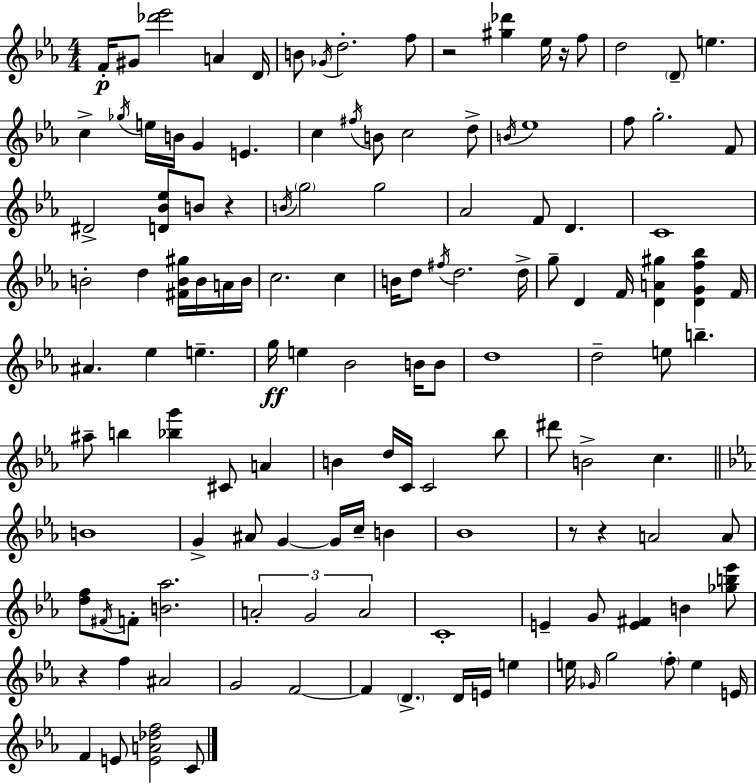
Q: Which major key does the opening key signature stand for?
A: Eb major